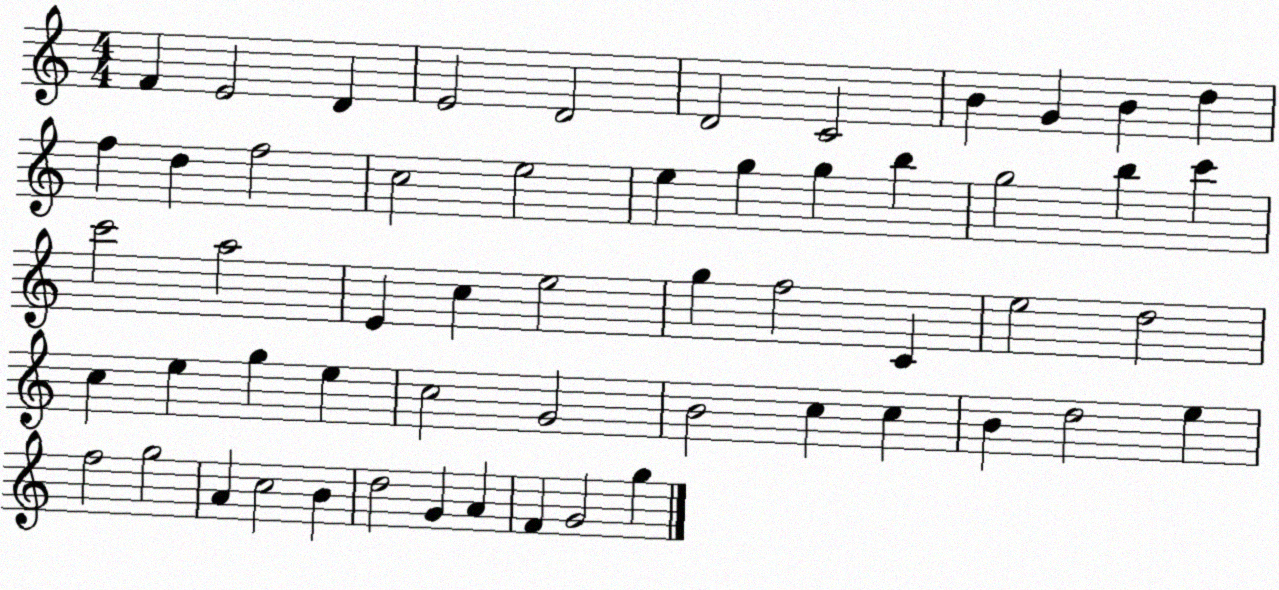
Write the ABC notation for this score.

X:1
T:
M:4/4
L:1/8
K:C
F2 E4 D2 | E4 D4 | D4 C4 | B2 G2 B2 d2 |
f2 d2 f4 | c4 e4 | e2 g2 g2 b2 | g4 b2 c'2 |
c'4 a4 | E2 c2 e4 | g2 f4 C2 | e4 d4 |
c2 e2 g2 e2 | c4 G4 | B4 c2 c2 | B2 d4 e2 |
f4 g4 | A2 c4 B2 | d4 G2 A2 | F2 G4 g2 |]